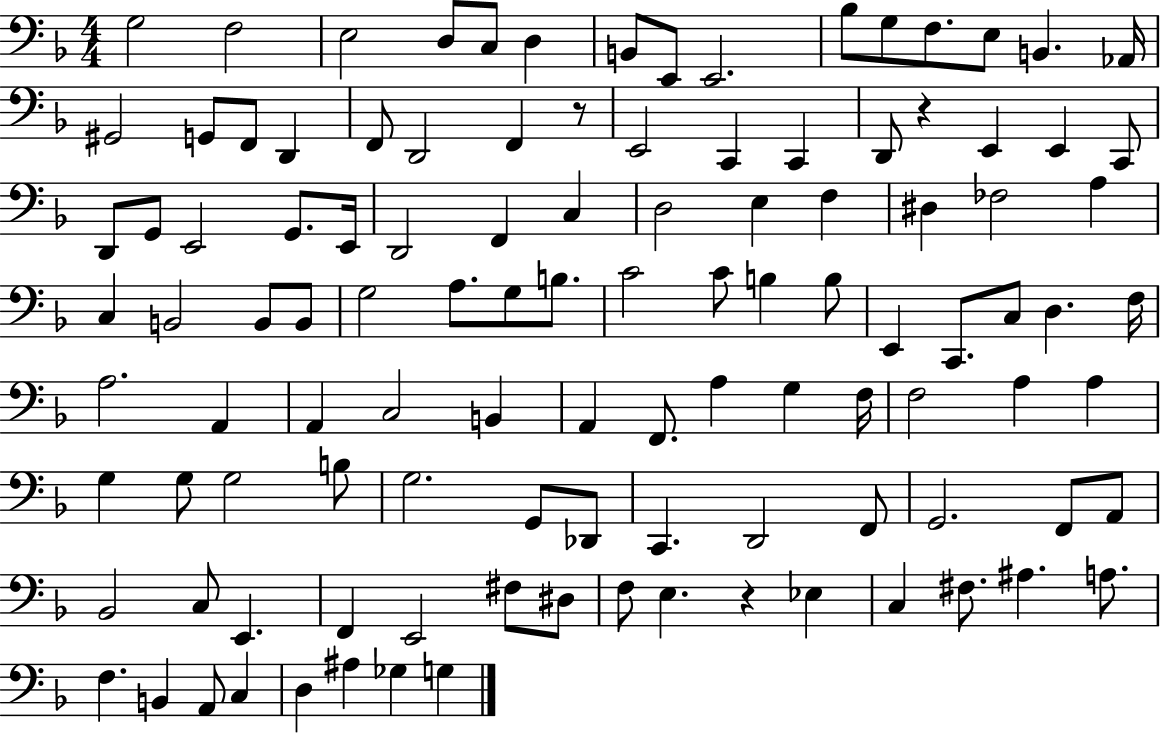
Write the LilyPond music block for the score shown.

{
  \clef bass
  \numericTimeSignature
  \time 4/4
  \key f \major
  g2 f2 | e2 d8 c8 d4 | b,8 e,8 e,2. | bes8 g8 f8. e8 b,4. aes,16 | \break gis,2 g,8 f,8 d,4 | f,8 d,2 f,4 r8 | e,2 c,4 c,4 | d,8 r4 e,4 e,4 c,8 | \break d,8 g,8 e,2 g,8. e,16 | d,2 f,4 c4 | d2 e4 f4 | dis4 fes2 a4 | \break c4 b,2 b,8 b,8 | g2 a8. g8 b8. | c'2 c'8 b4 b8 | e,4 c,8. c8 d4. f16 | \break a2. a,4 | a,4 c2 b,4 | a,4 f,8. a4 g4 f16 | f2 a4 a4 | \break g4 g8 g2 b8 | g2. g,8 des,8 | c,4. d,2 f,8 | g,2. f,8 a,8 | \break bes,2 c8 e,4. | f,4 e,2 fis8 dis8 | f8 e4. r4 ees4 | c4 fis8. ais4. a8. | \break f4. b,4 a,8 c4 | d4 ais4 ges4 g4 | \bar "|."
}